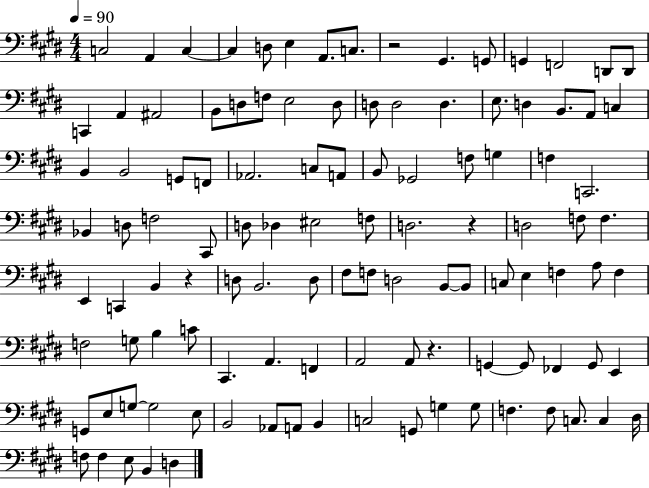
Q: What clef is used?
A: bass